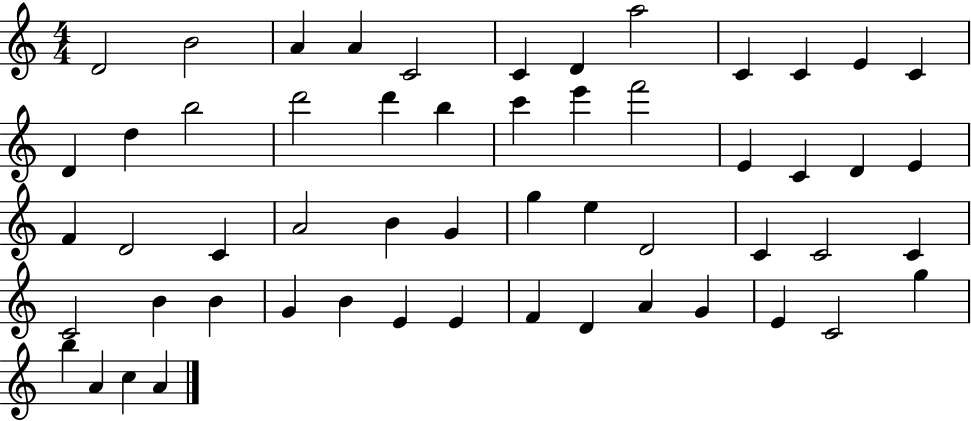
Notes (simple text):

D4/h B4/h A4/q A4/q C4/h C4/q D4/q A5/h C4/q C4/q E4/q C4/q D4/q D5/q B5/h D6/h D6/q B5/q C6/q E6/q F6/h E4/q C4/q D4/q E4/q F4/q D4/h C4/q A4/h B4/q G4/q G5/q E5/q D4/h C4/q C4/h C4/q C4/h B4/q B4/q G4/q B4/q E4/q E4/q F4/q D4/q A4/q G4/q E4/q C4/h G5/q B5/q A4/q C5/q A4/q